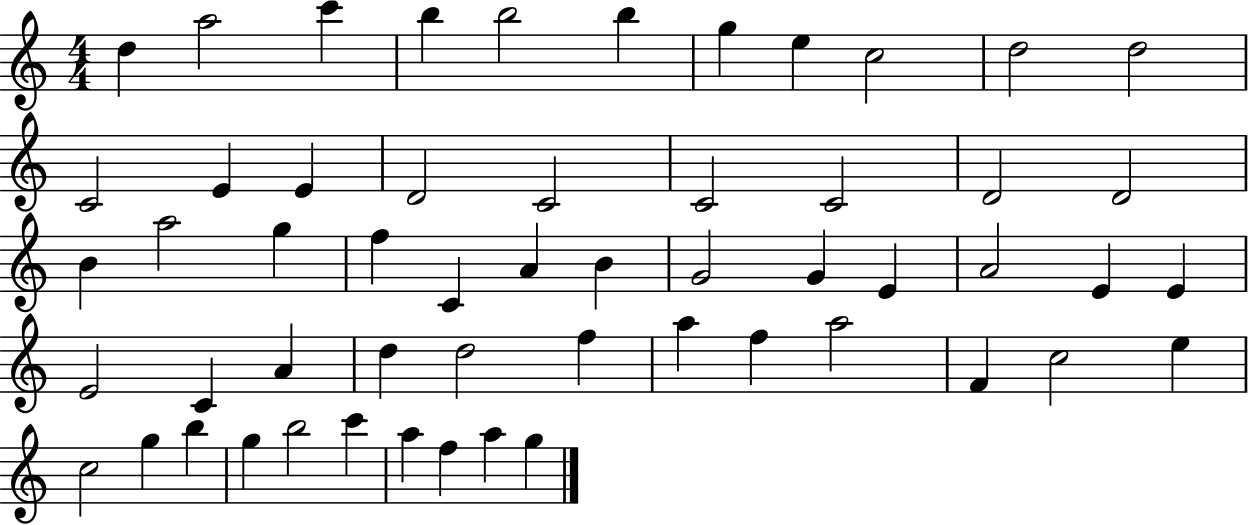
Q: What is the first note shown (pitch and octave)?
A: D5